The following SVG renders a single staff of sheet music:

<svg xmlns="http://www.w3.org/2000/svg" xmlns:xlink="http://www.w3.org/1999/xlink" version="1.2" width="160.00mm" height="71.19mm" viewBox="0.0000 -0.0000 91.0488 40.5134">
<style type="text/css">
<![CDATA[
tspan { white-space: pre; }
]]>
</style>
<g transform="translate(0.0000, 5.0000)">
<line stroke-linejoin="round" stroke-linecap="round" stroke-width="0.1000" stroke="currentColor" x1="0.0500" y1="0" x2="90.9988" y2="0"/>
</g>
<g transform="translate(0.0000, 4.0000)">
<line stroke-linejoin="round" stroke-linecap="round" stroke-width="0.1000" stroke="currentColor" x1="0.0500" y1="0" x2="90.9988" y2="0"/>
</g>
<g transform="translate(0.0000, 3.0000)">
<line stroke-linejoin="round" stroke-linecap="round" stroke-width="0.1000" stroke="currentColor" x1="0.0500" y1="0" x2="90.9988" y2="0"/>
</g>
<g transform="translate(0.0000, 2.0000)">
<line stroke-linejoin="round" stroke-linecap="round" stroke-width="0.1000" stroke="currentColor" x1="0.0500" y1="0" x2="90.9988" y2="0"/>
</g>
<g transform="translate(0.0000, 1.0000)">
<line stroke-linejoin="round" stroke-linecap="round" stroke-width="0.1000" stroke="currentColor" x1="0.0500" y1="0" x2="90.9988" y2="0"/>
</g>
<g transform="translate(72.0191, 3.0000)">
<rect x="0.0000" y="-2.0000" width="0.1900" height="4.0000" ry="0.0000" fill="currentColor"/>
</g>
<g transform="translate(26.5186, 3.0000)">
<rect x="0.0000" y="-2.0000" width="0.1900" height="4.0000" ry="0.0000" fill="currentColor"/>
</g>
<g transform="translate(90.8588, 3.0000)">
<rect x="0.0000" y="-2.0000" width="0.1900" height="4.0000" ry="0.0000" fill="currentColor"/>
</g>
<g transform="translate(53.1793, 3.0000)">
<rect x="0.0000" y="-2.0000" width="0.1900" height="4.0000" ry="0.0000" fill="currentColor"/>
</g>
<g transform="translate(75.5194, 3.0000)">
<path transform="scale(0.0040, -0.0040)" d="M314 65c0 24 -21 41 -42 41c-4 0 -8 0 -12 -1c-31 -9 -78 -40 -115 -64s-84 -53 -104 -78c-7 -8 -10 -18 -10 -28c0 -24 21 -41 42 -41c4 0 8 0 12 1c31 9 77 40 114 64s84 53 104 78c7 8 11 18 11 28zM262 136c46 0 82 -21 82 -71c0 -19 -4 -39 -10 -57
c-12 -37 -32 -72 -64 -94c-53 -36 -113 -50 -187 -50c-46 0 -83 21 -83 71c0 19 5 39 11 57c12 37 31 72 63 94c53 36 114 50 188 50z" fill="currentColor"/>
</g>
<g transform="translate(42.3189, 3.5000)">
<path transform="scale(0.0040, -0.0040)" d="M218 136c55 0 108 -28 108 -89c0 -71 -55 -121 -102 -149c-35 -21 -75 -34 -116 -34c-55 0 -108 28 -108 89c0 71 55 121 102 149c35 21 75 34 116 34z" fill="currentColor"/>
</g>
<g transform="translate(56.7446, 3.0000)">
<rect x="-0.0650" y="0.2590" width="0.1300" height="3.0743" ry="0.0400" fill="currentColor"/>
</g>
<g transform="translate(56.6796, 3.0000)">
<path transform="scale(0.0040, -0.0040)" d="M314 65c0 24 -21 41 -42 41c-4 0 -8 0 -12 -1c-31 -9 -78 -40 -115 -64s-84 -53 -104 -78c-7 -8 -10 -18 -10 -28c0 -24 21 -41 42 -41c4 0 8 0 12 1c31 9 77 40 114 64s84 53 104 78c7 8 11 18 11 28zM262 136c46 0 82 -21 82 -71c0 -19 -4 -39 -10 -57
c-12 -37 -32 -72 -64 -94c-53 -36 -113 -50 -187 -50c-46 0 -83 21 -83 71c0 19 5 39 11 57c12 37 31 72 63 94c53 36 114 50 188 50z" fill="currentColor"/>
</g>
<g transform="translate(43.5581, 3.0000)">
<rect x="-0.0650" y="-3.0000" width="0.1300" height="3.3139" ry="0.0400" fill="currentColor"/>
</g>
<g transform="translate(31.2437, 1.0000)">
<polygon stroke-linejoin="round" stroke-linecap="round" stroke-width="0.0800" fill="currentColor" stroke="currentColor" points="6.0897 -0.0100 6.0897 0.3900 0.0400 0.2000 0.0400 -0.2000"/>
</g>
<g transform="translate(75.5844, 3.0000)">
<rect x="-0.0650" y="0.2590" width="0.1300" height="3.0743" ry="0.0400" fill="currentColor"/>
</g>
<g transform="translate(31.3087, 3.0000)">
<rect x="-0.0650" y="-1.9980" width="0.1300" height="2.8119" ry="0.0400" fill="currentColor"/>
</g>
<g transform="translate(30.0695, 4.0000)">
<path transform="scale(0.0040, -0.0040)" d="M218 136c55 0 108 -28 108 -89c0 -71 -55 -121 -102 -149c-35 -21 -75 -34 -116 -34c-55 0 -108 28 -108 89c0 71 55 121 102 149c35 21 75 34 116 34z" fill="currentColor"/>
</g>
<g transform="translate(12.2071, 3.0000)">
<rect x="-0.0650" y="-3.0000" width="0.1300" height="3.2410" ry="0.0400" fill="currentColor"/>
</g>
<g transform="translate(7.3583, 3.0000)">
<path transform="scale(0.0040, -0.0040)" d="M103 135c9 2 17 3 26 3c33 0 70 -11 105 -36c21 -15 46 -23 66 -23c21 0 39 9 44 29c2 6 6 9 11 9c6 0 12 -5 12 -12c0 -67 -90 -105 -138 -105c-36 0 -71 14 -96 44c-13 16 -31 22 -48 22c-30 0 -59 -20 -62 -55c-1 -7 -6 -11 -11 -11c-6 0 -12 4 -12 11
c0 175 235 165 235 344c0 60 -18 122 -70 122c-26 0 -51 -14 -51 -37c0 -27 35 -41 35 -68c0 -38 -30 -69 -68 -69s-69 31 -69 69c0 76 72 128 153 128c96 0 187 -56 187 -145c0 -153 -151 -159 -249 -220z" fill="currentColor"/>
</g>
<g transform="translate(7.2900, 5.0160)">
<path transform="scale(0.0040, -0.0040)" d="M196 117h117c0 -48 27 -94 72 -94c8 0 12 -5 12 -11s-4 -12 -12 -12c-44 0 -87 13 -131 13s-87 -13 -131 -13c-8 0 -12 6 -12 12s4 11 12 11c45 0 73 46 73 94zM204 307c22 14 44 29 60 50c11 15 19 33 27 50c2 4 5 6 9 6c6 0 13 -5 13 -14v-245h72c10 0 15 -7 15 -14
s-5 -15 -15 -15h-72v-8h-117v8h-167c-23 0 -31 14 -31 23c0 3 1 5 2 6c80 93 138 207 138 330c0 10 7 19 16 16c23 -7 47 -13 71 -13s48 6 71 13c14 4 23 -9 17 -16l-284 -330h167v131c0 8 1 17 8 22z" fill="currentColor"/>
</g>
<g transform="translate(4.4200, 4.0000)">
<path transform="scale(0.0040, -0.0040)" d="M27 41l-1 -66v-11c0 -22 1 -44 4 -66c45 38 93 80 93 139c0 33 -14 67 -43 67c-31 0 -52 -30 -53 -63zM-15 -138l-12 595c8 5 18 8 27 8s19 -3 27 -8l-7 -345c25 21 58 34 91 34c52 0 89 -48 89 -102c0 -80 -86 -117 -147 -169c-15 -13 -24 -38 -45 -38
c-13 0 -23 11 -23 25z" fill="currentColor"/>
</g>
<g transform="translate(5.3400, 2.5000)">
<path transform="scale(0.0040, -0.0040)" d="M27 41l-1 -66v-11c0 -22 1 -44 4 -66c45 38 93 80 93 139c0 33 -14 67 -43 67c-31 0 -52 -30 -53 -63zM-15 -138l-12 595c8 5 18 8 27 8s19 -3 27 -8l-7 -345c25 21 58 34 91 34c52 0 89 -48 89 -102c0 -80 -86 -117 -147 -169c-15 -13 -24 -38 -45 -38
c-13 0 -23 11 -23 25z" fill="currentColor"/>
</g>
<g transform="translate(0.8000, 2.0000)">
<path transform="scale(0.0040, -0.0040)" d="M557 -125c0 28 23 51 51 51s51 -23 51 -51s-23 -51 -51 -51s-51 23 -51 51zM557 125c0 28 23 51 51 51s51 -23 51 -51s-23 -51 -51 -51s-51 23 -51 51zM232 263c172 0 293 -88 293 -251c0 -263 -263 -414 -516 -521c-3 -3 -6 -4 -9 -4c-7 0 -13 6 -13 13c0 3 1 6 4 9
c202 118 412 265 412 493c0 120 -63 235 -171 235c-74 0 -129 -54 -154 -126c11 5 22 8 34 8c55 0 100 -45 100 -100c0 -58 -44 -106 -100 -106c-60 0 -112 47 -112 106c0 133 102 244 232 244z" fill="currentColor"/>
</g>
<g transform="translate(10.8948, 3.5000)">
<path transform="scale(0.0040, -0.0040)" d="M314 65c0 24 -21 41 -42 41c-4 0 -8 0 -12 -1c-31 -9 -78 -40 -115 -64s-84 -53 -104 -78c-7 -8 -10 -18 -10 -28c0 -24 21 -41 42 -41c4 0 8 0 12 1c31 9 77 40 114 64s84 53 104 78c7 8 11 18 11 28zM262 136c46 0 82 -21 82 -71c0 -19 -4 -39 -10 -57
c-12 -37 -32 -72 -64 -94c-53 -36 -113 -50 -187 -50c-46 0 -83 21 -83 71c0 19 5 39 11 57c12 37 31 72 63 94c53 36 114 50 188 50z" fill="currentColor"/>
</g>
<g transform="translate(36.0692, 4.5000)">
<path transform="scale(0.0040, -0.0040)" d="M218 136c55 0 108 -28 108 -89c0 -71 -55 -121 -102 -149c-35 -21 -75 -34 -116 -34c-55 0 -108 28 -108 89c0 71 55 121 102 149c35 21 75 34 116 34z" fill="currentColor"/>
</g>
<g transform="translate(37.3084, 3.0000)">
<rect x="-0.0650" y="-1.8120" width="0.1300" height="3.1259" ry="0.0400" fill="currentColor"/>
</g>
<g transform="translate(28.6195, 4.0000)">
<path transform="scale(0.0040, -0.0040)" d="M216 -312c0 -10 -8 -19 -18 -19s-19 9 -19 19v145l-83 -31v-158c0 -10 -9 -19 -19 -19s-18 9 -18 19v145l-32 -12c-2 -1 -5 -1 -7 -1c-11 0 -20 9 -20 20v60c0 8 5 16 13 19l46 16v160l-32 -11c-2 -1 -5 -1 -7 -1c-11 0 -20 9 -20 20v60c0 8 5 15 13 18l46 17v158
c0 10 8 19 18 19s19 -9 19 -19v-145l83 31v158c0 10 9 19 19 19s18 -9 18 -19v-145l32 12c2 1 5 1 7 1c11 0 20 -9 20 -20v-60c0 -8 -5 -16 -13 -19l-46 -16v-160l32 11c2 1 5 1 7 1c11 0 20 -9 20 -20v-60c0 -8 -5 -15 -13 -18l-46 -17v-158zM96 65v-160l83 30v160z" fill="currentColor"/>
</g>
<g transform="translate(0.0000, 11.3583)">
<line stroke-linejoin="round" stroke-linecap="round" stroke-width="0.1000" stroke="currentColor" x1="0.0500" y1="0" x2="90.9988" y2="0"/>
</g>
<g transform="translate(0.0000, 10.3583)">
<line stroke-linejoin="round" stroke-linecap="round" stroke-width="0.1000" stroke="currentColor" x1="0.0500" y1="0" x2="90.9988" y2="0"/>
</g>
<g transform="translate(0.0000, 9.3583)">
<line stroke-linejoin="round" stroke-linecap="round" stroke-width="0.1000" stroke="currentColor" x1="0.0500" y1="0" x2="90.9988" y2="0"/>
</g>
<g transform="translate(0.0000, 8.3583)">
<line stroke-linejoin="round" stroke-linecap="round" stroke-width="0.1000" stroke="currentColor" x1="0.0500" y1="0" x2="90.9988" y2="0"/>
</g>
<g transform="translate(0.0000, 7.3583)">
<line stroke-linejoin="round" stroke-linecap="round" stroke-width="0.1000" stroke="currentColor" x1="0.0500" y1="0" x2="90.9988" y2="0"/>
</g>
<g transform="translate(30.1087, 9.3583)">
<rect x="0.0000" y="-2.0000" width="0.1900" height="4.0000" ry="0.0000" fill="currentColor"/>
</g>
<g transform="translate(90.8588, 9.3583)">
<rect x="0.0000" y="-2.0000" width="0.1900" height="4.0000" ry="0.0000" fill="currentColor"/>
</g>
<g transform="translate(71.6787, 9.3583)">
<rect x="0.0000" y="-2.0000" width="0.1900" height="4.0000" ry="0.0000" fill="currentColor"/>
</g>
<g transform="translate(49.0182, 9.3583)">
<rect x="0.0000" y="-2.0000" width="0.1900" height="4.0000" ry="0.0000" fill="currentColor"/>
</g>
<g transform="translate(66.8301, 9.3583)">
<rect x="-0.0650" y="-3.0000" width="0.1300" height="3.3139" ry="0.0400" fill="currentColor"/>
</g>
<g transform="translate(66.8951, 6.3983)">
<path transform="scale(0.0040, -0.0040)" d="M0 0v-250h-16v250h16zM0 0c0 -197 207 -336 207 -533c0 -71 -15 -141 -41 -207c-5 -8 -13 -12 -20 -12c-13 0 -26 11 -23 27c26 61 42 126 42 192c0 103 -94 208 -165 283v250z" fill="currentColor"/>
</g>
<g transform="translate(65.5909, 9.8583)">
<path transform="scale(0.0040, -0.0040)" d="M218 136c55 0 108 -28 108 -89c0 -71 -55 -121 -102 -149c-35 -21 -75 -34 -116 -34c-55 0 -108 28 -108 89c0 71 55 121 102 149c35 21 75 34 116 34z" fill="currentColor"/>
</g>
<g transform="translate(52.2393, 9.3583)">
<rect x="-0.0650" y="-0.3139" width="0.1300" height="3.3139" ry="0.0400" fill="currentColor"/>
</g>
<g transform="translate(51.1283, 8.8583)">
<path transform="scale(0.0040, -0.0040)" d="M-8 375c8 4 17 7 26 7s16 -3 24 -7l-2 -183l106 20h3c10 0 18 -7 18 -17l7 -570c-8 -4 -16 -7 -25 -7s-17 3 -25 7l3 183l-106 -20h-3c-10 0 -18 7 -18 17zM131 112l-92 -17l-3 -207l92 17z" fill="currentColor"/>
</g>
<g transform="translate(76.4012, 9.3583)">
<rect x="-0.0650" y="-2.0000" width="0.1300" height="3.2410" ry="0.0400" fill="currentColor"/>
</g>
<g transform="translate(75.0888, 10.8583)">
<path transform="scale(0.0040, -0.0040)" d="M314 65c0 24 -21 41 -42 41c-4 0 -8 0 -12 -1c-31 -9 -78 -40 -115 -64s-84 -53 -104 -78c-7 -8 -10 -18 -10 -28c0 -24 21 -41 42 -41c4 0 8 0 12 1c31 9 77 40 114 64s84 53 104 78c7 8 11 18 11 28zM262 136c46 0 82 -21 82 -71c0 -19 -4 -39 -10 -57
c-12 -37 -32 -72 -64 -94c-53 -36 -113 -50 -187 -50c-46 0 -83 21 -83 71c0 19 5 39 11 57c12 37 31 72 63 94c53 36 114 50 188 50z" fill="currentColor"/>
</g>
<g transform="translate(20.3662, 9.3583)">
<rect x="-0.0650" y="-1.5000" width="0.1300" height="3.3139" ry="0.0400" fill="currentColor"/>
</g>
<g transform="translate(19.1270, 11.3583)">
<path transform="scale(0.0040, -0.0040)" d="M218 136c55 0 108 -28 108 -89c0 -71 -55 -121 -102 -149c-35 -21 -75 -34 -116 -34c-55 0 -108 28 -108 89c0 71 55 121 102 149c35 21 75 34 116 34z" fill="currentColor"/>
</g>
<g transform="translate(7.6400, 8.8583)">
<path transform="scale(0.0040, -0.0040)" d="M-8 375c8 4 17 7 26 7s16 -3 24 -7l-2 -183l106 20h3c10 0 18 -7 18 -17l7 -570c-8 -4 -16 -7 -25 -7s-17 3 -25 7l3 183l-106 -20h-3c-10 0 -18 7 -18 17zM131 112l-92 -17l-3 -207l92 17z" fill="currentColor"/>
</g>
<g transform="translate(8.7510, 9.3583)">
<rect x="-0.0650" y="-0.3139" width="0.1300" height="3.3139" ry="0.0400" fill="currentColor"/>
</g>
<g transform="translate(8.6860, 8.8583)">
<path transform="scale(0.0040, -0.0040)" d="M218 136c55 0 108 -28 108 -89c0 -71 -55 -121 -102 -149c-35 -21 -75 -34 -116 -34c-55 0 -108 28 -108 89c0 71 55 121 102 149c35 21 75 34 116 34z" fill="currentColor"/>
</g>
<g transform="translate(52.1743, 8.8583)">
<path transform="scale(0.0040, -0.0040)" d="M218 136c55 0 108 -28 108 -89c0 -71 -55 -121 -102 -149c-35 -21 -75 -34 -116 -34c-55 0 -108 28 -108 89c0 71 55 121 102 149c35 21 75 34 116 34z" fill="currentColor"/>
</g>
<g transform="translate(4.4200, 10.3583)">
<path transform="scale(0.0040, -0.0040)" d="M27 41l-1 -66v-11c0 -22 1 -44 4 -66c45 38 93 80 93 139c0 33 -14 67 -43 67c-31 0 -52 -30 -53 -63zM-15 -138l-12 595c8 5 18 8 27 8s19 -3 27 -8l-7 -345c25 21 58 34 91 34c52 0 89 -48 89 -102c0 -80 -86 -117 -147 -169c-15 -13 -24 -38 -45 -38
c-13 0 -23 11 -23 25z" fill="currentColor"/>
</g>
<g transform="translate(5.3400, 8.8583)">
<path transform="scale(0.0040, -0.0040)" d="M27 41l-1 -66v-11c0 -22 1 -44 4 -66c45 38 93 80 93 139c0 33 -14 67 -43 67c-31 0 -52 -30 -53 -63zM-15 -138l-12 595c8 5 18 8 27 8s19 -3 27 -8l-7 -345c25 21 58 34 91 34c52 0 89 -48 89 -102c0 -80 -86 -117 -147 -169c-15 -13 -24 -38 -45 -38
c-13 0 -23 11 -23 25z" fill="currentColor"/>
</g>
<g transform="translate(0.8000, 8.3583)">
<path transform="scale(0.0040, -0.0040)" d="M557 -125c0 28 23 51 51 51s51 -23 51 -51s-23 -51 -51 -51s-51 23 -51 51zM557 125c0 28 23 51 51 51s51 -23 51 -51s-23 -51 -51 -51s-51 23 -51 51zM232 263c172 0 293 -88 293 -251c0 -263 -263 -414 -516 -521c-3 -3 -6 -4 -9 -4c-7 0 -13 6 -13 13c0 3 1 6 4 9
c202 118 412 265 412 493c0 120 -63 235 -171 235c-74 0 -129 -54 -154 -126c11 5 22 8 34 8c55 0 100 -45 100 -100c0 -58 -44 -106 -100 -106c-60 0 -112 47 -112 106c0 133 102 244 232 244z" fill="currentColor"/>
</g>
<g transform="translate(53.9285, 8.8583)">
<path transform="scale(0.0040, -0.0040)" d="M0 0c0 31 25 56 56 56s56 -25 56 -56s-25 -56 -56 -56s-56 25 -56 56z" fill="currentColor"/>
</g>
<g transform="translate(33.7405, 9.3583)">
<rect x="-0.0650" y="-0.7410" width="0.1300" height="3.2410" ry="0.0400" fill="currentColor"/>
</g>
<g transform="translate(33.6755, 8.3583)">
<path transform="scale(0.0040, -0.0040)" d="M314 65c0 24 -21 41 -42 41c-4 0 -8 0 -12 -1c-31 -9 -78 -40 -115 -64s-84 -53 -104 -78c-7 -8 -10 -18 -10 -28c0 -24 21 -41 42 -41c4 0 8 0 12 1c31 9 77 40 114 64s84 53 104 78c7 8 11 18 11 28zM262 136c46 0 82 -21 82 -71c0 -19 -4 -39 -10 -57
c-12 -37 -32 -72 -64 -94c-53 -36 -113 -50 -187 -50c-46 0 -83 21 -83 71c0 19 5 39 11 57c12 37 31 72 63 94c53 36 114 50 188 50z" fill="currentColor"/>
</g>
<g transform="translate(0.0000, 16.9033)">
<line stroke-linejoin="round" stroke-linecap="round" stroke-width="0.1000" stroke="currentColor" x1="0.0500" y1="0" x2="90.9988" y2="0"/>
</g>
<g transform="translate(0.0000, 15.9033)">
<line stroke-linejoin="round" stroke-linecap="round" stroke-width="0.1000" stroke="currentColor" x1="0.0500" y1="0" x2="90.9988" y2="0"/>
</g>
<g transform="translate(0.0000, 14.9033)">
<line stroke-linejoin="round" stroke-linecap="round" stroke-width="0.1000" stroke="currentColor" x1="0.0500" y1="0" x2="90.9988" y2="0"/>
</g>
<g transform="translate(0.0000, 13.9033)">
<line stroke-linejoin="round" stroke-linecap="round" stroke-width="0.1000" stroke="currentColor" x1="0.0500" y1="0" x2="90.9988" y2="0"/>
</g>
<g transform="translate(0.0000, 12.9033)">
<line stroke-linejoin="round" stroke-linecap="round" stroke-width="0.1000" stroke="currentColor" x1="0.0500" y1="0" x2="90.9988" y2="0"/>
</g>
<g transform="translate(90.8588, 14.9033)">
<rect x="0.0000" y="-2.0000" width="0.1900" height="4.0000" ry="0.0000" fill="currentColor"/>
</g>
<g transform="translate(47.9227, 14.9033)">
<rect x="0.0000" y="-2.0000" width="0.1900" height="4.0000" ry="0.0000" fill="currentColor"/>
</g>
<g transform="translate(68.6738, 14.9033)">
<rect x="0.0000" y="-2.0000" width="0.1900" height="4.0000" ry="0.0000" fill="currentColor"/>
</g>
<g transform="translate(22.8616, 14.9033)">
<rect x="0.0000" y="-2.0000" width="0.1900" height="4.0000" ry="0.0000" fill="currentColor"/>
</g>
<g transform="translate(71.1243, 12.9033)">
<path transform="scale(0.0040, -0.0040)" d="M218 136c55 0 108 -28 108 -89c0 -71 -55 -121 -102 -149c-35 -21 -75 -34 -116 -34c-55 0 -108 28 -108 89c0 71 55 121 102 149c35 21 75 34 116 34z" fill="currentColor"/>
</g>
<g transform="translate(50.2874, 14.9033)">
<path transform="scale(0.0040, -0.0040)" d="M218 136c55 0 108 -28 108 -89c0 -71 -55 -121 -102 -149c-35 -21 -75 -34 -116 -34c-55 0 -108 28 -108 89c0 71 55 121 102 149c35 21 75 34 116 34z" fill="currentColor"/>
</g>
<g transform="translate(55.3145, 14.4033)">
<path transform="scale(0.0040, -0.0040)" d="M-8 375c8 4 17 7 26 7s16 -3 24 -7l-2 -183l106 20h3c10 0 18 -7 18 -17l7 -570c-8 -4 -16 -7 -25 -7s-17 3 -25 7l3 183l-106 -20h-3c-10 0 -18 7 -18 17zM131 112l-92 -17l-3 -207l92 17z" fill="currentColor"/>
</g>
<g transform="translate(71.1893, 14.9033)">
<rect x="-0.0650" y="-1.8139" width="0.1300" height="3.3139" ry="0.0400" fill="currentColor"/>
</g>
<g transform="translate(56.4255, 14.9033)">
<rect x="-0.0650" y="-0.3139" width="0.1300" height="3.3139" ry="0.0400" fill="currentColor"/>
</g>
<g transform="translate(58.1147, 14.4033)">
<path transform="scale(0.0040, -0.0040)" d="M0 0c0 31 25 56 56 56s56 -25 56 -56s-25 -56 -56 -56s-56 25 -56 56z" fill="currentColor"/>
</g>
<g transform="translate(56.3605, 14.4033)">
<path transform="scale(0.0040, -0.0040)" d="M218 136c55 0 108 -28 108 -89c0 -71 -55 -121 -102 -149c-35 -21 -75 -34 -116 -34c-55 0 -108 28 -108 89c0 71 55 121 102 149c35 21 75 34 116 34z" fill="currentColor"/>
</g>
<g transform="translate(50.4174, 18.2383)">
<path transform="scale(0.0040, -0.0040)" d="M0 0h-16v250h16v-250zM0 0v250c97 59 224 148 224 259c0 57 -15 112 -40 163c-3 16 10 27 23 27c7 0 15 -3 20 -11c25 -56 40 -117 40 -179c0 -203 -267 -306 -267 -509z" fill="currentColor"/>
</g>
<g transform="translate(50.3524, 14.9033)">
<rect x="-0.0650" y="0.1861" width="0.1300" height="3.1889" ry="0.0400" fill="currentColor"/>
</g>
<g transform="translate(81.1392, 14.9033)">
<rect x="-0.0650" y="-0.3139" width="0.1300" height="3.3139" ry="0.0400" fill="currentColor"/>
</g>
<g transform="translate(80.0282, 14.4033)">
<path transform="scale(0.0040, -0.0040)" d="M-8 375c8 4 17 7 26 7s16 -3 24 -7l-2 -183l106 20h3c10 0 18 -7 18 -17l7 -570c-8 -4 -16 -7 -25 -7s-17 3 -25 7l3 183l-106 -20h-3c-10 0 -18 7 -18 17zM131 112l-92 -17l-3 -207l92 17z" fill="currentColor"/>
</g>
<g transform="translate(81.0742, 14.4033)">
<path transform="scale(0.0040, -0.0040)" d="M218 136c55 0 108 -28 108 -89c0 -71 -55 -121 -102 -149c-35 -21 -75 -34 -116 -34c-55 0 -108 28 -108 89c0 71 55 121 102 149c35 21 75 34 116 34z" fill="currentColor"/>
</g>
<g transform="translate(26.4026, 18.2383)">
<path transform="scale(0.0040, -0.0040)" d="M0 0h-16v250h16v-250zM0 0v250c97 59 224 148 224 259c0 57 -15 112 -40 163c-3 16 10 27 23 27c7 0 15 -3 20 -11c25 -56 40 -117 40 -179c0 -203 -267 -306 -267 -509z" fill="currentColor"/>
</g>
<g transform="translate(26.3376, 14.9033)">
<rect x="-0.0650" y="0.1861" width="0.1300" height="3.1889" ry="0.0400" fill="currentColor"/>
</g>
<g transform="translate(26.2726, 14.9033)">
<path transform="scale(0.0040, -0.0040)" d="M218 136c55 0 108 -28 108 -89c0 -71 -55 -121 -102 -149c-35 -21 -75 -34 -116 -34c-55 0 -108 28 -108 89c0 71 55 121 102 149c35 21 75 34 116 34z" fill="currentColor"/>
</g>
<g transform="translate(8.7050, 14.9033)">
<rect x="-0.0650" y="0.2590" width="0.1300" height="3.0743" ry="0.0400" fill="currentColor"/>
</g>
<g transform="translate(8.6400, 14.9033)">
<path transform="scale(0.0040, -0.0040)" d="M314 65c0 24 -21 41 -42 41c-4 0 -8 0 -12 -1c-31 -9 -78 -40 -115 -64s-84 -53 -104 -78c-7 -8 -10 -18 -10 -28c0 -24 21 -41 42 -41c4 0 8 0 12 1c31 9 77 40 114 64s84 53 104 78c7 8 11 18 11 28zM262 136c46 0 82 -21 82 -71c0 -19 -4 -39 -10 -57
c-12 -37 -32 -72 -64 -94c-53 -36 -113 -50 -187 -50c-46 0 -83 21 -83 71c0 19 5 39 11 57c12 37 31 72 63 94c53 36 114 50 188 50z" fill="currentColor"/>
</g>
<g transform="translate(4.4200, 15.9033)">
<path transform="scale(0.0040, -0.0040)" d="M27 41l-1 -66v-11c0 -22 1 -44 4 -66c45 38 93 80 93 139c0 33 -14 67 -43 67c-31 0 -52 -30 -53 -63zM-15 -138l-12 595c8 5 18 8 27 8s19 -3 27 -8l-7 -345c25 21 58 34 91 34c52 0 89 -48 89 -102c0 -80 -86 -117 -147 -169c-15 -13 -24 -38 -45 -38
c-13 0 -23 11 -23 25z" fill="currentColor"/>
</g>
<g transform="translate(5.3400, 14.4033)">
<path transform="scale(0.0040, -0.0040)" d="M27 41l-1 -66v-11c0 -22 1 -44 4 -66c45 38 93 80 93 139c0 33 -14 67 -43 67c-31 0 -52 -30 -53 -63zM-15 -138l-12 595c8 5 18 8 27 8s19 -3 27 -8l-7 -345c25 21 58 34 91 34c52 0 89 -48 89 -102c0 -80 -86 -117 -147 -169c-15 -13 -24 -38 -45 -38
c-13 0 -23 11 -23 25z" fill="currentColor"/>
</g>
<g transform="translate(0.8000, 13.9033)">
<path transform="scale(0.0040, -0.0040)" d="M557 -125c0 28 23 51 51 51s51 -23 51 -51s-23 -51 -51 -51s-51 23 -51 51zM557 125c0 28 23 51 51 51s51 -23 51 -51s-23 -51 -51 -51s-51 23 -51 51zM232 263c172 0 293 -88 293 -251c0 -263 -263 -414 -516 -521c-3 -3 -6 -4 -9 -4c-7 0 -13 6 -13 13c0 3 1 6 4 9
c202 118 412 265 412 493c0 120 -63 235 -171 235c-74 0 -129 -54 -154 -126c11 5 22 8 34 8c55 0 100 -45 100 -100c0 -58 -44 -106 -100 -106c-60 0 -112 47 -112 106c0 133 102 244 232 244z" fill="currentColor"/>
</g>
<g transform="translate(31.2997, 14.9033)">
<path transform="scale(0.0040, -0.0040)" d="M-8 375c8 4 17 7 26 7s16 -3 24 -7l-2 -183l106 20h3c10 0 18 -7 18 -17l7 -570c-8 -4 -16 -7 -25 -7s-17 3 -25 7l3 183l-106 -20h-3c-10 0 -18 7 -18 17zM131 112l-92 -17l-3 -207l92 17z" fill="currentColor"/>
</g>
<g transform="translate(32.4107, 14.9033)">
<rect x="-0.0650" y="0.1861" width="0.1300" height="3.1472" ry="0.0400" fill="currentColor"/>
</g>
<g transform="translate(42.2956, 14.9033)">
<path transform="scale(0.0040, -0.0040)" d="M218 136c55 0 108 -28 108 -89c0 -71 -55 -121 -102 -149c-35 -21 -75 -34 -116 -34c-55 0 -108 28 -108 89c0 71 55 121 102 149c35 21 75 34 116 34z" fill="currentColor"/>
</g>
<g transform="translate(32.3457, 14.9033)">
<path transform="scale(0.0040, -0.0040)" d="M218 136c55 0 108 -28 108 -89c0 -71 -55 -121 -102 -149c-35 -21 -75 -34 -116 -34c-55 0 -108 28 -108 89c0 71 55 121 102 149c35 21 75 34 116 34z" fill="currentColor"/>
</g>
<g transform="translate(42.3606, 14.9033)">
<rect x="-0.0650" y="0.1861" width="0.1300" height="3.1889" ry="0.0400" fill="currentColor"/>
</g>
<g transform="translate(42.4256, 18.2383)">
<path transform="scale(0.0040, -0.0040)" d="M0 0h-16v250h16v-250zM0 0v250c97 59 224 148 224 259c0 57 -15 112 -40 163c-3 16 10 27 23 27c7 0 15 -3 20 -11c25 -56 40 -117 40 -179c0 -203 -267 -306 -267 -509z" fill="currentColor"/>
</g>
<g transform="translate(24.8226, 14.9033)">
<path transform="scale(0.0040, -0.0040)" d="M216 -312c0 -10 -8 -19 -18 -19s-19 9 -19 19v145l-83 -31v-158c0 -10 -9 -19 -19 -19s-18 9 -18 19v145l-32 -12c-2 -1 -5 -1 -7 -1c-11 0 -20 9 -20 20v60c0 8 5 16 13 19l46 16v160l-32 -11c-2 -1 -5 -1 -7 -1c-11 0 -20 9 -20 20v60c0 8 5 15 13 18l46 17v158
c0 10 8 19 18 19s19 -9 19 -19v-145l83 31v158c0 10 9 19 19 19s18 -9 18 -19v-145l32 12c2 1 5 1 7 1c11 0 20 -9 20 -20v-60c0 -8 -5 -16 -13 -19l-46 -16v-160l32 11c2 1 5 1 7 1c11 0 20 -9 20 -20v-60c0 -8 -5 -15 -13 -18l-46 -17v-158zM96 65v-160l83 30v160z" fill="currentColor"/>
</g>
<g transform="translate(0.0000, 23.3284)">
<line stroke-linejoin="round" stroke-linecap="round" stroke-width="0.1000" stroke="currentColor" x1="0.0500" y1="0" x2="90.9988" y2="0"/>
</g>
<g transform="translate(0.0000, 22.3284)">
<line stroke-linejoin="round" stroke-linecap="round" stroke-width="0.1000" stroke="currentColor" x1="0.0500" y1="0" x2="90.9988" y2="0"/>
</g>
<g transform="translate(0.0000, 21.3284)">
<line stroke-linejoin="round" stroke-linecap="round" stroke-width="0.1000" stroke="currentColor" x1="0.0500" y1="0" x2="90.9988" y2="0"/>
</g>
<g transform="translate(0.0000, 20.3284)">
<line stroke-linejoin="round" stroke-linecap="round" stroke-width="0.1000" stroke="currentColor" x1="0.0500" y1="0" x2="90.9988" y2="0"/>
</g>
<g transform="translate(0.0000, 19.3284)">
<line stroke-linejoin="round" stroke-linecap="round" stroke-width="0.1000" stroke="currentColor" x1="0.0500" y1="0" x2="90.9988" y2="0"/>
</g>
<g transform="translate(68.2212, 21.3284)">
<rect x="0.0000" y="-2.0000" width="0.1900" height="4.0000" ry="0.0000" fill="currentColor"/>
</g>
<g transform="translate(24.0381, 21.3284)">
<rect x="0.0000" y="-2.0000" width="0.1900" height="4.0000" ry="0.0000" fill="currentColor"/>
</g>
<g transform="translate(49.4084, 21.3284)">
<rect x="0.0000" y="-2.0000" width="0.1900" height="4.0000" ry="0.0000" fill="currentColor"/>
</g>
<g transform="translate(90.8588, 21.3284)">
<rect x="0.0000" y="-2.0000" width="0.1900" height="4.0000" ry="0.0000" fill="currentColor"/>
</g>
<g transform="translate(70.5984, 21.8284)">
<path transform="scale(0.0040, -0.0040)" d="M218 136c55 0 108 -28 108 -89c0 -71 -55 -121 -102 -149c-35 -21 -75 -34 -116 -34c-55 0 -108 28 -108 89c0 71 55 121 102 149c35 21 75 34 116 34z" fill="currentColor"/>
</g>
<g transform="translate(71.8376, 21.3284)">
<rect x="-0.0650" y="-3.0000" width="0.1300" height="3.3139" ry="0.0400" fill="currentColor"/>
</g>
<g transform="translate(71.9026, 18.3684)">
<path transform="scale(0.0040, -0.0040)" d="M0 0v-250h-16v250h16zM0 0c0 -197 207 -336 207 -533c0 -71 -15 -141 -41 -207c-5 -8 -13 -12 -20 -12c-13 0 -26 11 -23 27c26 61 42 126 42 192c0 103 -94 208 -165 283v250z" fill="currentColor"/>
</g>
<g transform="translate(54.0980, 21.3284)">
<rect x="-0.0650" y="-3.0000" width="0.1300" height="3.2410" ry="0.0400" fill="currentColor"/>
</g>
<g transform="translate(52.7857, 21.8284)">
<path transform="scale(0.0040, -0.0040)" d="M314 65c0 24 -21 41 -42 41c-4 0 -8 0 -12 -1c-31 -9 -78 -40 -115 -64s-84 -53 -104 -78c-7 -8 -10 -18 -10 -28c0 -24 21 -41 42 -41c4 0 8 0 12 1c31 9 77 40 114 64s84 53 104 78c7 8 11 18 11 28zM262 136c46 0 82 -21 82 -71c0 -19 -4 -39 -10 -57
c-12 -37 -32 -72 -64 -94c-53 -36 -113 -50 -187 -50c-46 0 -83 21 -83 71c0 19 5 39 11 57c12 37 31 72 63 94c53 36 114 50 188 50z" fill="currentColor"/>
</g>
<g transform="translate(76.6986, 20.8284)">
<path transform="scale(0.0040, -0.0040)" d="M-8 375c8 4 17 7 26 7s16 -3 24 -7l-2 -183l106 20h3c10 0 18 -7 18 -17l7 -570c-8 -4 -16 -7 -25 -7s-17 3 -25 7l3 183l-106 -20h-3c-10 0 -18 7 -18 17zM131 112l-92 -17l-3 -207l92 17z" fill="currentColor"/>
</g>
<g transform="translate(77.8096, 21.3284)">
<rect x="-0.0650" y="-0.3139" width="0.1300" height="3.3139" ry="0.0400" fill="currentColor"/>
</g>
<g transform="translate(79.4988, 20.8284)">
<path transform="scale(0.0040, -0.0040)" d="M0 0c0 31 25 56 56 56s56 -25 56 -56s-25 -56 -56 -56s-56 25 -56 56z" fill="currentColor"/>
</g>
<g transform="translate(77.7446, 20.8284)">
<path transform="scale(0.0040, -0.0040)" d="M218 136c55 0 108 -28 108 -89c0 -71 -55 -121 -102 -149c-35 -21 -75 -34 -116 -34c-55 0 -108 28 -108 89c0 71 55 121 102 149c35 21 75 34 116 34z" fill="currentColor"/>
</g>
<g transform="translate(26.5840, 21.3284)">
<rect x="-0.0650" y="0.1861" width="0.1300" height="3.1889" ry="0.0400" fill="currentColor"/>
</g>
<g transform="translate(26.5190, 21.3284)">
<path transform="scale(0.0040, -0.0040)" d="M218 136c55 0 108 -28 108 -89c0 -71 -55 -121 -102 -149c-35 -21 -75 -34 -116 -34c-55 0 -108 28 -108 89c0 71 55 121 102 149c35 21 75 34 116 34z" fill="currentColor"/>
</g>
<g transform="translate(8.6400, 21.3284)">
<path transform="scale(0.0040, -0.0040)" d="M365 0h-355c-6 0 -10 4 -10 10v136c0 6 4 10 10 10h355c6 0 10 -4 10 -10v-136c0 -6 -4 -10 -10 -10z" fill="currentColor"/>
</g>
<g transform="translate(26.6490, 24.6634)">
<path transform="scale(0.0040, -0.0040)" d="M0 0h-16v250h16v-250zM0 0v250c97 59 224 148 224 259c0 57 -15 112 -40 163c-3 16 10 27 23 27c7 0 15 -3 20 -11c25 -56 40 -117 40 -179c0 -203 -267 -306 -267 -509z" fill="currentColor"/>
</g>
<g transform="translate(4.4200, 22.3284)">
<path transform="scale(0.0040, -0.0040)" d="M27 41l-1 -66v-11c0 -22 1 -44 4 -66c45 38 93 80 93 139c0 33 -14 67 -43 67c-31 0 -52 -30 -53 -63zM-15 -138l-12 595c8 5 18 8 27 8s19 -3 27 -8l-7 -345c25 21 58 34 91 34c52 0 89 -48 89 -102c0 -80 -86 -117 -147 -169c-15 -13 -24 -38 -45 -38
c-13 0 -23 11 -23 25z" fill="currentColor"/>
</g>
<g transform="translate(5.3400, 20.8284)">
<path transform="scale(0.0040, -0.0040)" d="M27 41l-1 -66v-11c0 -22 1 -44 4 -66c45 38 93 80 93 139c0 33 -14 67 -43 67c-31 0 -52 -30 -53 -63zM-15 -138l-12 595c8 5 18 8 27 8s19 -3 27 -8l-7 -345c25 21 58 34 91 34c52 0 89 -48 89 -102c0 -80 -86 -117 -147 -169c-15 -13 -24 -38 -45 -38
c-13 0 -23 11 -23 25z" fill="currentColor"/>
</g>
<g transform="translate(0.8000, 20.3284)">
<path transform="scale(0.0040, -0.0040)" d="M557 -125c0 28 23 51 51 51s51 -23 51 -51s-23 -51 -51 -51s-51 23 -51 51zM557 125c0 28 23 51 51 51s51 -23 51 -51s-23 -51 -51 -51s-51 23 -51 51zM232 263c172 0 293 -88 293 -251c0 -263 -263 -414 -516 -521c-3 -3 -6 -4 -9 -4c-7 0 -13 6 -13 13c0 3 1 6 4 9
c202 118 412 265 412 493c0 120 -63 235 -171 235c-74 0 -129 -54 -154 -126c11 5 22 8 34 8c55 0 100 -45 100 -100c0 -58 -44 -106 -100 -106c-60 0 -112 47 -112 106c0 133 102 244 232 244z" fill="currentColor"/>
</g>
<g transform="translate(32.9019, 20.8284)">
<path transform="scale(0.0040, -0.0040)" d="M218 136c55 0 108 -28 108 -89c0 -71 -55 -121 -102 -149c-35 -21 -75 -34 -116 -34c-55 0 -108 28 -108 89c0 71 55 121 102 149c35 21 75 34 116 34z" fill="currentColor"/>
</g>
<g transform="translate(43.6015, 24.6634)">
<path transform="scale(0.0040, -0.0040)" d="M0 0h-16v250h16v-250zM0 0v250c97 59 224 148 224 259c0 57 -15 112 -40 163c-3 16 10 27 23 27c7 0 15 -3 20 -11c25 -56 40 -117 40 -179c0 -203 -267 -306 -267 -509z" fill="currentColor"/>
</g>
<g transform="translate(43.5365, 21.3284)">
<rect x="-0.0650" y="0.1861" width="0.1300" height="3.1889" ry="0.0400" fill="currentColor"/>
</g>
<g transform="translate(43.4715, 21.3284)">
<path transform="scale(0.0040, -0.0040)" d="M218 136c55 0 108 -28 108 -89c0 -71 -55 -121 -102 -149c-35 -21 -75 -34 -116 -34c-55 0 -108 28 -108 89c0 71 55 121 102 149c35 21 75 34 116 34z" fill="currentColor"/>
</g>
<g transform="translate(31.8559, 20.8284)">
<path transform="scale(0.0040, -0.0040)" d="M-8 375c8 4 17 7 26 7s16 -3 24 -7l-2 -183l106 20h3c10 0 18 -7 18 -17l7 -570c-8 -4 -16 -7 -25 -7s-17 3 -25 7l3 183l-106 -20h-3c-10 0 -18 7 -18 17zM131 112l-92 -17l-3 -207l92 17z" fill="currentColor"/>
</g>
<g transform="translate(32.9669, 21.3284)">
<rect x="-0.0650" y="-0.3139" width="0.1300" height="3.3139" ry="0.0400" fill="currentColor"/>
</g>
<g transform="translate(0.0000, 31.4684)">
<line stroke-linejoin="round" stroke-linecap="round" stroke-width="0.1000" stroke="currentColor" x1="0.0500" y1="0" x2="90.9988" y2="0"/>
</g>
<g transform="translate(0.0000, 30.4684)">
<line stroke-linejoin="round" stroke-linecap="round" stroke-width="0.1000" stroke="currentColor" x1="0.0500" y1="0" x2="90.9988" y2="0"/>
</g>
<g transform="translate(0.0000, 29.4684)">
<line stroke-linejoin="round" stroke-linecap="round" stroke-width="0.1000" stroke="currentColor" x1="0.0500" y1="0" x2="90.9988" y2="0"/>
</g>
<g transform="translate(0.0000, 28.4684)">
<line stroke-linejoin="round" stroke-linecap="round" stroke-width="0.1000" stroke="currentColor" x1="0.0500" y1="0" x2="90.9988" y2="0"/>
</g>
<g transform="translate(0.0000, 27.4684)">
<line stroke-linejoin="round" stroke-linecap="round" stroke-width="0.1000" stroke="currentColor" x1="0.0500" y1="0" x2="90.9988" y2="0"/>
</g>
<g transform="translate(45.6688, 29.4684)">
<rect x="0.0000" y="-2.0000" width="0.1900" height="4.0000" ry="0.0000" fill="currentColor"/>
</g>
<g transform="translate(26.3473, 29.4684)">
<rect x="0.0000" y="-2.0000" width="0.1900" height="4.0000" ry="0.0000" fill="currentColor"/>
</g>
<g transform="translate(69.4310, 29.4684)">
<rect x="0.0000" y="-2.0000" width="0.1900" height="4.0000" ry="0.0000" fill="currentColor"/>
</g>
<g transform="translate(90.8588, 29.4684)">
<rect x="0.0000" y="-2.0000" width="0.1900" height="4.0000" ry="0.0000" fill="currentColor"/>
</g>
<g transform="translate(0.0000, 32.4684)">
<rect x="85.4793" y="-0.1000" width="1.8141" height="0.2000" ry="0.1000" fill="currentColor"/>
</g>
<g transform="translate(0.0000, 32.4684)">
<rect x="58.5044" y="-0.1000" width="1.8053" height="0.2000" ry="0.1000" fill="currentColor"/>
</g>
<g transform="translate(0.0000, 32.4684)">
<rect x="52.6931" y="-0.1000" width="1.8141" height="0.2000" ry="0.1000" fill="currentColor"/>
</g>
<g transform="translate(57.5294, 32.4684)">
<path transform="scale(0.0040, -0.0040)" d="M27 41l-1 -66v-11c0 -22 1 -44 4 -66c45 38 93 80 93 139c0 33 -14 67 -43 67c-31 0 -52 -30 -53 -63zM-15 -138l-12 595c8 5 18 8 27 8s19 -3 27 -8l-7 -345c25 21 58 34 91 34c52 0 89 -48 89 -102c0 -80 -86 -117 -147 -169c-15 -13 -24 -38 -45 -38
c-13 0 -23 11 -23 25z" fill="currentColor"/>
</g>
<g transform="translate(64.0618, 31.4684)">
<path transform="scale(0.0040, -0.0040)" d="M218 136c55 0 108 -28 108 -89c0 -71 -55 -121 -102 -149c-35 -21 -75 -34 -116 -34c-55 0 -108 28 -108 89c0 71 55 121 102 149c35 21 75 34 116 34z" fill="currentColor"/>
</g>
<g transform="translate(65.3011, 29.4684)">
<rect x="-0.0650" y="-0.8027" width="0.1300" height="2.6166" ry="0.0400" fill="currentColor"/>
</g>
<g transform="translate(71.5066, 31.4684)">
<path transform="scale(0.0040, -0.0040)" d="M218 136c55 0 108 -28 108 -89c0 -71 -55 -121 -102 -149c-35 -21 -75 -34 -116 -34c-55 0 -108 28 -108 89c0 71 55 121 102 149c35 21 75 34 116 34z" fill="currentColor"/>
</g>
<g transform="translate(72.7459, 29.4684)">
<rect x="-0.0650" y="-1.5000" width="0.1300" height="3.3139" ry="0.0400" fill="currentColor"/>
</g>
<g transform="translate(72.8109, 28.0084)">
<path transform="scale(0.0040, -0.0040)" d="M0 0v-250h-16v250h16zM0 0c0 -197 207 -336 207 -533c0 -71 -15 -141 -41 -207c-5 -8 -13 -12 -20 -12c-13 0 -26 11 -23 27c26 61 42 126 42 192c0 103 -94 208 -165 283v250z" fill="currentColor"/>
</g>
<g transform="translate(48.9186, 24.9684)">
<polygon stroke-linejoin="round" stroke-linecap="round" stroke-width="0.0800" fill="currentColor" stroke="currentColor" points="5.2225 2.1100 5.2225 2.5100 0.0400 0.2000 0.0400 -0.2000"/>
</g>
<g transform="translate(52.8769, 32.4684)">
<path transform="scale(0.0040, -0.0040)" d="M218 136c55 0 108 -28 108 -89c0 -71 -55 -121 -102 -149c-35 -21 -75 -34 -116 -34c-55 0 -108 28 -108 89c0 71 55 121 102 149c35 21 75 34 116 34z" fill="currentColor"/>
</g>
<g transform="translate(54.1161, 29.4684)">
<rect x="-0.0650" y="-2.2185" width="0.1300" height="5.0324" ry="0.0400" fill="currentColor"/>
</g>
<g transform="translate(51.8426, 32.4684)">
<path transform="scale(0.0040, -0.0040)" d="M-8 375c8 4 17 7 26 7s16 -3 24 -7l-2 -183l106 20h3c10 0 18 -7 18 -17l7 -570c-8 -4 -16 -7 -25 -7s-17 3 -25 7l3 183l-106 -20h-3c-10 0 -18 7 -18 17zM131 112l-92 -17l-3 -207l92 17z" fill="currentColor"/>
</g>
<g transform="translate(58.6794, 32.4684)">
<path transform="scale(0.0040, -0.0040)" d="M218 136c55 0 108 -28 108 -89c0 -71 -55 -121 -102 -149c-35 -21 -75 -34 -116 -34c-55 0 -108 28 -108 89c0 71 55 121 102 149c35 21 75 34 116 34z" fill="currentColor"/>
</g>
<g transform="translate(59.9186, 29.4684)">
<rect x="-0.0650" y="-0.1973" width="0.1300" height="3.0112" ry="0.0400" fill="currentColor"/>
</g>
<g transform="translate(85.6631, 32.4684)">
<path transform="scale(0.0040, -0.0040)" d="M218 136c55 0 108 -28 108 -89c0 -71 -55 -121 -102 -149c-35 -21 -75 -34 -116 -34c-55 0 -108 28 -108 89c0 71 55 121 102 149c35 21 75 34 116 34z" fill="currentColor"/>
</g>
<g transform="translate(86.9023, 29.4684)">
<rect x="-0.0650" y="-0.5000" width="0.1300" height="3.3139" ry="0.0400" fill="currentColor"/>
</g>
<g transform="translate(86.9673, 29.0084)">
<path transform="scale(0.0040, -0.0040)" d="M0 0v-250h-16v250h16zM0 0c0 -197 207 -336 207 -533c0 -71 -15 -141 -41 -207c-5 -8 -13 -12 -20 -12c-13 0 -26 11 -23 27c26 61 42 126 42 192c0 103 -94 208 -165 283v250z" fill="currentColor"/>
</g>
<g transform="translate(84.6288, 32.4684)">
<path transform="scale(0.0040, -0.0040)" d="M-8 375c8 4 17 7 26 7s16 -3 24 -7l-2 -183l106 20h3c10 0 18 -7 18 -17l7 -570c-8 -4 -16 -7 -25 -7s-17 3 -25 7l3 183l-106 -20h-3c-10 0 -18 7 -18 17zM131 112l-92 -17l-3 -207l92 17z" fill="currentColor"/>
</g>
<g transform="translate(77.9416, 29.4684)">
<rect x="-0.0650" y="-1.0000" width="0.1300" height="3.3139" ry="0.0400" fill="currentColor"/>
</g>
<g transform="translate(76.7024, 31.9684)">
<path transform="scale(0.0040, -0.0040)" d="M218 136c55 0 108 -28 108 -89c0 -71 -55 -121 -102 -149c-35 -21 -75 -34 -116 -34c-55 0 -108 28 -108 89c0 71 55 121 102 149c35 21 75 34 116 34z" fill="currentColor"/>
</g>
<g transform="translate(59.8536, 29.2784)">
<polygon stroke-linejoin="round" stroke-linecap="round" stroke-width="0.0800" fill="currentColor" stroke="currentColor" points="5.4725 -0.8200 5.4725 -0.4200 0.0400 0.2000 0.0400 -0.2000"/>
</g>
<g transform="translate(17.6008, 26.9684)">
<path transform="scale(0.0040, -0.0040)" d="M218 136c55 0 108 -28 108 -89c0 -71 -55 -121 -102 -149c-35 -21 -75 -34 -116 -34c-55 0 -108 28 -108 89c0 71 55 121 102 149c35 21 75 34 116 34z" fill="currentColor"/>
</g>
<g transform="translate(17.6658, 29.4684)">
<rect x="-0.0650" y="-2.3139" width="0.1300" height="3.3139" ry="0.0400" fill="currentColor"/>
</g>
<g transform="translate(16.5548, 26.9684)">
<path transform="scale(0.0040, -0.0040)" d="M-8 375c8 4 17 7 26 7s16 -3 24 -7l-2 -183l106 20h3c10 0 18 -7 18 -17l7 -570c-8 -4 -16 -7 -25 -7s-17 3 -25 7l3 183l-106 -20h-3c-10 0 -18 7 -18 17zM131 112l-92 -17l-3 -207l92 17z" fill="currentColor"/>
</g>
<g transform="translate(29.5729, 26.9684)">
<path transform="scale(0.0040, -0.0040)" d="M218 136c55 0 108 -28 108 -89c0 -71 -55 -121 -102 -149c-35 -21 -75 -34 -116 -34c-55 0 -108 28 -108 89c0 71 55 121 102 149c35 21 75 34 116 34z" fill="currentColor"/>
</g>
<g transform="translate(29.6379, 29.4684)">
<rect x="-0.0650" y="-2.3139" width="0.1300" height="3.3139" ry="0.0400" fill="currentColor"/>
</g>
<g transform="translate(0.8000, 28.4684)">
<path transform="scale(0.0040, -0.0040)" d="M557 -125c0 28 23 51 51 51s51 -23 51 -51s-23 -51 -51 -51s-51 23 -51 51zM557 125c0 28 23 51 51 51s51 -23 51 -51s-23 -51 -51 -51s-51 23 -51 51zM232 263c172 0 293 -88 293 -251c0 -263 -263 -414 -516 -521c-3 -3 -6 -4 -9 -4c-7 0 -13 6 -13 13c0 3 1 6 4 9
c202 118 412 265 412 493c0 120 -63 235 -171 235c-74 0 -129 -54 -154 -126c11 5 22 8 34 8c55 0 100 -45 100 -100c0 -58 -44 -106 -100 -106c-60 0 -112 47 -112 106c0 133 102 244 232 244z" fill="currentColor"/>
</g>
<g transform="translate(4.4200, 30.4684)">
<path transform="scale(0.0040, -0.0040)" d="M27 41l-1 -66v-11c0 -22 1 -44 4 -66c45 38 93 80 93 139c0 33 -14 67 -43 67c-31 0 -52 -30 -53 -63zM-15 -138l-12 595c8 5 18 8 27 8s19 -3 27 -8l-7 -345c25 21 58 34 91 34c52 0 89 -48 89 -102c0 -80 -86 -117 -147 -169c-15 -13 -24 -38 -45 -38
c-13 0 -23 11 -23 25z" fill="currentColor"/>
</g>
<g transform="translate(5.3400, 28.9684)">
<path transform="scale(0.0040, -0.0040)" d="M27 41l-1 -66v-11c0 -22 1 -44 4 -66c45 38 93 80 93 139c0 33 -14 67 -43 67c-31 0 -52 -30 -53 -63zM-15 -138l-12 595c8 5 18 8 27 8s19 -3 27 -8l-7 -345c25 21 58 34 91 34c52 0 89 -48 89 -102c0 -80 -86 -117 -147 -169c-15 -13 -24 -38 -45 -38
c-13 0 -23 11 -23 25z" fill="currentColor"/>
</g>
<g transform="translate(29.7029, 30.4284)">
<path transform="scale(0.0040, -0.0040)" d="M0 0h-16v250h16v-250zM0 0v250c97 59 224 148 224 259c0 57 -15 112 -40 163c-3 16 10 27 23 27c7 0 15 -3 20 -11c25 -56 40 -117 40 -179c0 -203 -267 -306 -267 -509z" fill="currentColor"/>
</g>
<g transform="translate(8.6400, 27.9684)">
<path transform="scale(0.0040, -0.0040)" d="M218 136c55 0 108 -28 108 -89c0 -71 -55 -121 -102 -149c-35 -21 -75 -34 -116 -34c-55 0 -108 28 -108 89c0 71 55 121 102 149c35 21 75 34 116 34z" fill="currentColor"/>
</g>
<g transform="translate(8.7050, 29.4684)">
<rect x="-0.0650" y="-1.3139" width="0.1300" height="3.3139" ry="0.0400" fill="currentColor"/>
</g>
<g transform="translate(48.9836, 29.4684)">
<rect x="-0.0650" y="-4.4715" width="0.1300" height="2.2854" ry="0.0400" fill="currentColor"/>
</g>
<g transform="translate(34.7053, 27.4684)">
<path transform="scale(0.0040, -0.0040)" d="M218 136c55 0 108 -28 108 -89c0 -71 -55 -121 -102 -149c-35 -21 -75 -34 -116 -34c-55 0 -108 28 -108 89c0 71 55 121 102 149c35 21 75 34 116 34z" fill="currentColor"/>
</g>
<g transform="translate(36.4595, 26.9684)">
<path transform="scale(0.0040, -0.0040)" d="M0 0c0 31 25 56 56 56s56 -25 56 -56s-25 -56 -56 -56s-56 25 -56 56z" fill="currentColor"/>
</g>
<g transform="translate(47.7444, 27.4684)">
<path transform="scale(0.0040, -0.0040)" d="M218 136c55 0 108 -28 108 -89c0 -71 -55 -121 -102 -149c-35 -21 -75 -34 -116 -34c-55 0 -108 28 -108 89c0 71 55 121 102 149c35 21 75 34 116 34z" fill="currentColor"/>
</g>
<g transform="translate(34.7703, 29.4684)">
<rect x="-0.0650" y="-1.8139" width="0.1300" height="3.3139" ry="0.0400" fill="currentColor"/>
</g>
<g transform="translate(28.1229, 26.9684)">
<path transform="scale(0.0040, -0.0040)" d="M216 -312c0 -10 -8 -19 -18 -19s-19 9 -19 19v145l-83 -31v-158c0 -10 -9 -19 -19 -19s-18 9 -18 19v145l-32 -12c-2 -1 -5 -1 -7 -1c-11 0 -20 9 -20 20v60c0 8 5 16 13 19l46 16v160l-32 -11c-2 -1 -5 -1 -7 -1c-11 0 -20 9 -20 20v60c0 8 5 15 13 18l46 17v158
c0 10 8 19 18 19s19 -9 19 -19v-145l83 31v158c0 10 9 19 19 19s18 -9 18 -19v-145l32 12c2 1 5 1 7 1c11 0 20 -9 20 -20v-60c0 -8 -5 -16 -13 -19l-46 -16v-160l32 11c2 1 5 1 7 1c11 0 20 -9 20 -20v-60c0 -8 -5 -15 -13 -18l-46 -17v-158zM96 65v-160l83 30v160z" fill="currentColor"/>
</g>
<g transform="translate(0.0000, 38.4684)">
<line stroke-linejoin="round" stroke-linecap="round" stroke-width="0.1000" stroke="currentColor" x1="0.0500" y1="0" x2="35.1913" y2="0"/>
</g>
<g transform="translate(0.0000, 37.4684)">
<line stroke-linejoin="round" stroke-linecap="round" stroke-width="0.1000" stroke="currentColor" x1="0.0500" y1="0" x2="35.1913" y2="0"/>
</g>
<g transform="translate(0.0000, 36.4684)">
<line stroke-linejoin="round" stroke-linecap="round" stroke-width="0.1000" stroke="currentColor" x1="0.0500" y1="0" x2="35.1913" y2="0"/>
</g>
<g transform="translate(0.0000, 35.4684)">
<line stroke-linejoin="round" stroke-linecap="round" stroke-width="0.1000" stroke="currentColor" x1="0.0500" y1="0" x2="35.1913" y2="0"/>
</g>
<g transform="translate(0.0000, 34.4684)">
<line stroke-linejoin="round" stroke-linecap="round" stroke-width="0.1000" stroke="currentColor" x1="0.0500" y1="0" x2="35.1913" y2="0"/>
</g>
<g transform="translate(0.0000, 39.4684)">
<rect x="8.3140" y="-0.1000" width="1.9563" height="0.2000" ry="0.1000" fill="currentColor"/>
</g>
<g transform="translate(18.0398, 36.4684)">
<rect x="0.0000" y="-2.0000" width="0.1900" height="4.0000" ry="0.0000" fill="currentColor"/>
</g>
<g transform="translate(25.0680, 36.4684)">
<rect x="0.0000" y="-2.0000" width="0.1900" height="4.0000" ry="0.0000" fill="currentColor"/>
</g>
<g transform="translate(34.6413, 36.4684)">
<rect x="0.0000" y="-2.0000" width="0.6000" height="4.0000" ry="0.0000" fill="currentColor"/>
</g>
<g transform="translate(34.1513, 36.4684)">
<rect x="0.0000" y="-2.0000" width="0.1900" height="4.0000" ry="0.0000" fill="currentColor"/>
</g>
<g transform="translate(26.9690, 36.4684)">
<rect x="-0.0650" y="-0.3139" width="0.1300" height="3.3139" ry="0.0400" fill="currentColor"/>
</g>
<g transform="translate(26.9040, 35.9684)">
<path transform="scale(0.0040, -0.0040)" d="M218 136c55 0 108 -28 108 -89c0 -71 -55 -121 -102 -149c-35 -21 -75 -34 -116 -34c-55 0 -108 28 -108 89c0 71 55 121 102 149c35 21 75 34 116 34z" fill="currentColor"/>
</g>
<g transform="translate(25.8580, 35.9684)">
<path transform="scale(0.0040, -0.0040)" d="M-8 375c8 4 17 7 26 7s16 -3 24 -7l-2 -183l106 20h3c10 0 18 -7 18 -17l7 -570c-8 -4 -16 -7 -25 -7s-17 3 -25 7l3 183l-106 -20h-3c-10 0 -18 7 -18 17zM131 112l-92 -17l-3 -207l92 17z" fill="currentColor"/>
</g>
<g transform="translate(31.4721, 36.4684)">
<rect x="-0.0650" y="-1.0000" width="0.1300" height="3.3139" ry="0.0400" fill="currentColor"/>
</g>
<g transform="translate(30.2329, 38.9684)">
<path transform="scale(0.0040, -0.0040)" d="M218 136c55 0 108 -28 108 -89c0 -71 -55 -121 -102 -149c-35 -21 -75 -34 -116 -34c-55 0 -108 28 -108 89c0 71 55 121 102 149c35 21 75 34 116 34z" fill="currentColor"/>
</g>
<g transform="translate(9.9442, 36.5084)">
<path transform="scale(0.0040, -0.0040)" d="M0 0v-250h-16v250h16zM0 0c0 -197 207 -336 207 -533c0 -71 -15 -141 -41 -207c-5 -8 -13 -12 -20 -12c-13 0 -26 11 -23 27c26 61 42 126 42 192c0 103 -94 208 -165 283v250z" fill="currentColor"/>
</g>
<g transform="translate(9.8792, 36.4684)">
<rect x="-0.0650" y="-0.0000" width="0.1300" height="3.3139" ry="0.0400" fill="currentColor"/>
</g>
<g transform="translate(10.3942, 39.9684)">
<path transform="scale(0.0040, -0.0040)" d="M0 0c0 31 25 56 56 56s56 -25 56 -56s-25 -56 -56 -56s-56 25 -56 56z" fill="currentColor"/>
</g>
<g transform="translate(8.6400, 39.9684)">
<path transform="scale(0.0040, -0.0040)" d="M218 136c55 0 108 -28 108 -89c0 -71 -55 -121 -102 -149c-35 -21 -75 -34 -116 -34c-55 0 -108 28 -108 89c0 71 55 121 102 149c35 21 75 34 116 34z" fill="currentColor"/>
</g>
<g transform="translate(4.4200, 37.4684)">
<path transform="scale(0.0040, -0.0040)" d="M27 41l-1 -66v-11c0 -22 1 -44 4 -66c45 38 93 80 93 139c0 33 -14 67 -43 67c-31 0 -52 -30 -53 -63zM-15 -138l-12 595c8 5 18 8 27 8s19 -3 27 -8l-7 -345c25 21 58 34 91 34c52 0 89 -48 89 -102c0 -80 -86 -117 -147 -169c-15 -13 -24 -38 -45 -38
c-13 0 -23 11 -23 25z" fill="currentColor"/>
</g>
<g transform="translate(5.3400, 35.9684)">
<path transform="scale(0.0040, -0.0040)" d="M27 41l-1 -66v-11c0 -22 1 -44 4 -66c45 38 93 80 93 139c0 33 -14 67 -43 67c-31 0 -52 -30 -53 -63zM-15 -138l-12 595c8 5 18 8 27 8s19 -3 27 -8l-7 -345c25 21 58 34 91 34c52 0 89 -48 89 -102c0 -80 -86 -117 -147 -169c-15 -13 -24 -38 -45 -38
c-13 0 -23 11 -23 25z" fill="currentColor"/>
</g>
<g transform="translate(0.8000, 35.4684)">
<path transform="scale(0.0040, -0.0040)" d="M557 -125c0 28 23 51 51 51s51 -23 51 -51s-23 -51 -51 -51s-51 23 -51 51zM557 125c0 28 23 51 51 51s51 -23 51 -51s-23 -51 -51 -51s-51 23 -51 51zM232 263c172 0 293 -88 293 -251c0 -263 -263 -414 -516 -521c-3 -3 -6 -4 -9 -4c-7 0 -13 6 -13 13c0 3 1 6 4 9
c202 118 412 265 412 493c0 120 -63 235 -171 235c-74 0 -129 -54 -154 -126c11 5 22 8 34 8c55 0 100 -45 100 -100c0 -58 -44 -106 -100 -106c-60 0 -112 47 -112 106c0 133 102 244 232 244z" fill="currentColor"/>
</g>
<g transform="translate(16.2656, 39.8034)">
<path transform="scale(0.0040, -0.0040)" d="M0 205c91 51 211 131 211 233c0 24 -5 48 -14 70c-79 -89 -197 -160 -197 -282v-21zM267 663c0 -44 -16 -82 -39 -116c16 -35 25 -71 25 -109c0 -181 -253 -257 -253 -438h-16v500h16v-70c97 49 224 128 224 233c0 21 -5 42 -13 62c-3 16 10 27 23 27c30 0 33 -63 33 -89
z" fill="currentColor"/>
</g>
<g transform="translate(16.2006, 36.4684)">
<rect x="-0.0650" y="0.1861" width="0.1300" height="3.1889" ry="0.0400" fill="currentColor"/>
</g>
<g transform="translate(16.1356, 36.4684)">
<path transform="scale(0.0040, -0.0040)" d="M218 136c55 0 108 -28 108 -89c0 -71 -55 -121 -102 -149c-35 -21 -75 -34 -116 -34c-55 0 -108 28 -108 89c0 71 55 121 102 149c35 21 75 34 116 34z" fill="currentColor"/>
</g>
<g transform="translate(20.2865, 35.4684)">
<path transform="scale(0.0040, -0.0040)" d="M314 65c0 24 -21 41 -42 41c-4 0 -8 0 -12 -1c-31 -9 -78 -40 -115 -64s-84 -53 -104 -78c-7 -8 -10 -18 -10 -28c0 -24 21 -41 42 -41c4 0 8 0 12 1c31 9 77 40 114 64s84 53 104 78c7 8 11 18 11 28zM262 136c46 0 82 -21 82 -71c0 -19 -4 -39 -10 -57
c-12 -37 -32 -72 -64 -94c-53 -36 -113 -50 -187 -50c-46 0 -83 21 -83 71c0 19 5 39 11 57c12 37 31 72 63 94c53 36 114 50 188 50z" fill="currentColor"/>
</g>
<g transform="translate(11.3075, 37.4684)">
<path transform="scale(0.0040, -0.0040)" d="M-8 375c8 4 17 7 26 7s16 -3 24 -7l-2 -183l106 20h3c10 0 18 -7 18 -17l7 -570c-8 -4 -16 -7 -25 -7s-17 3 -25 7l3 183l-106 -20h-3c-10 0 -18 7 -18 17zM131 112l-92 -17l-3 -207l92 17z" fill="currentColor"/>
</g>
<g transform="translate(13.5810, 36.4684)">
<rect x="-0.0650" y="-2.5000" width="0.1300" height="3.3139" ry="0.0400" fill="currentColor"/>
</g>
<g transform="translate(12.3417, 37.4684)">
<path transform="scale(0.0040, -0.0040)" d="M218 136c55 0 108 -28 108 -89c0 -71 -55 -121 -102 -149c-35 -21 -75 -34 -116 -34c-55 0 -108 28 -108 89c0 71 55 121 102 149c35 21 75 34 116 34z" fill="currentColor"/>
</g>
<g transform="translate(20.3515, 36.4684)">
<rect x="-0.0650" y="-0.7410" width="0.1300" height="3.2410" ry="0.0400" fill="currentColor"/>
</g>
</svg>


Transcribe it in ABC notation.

X:1
T:
M:2/4
L:1/8
K:Bb clef=bass
C,4 | ^B,, A,, C,2 | D,4 | D,4 |
=E,2 G,,2 | F,4 | =E,3 C, | A,,4 |
D,4 | ^D, =D,2 =D, | D, =E,3 | A,2 =E,2 |
z4 | D, =E,2 D, | C,4 | C, =E,3 |
G,2 =B,2 | ^B, A,3 | A, =E,, _E,, G,, | G,, F,,2 =E,, |
D,,3/2 =B,,2 D,/2 | F,4 | =E,2 F,,2 |]